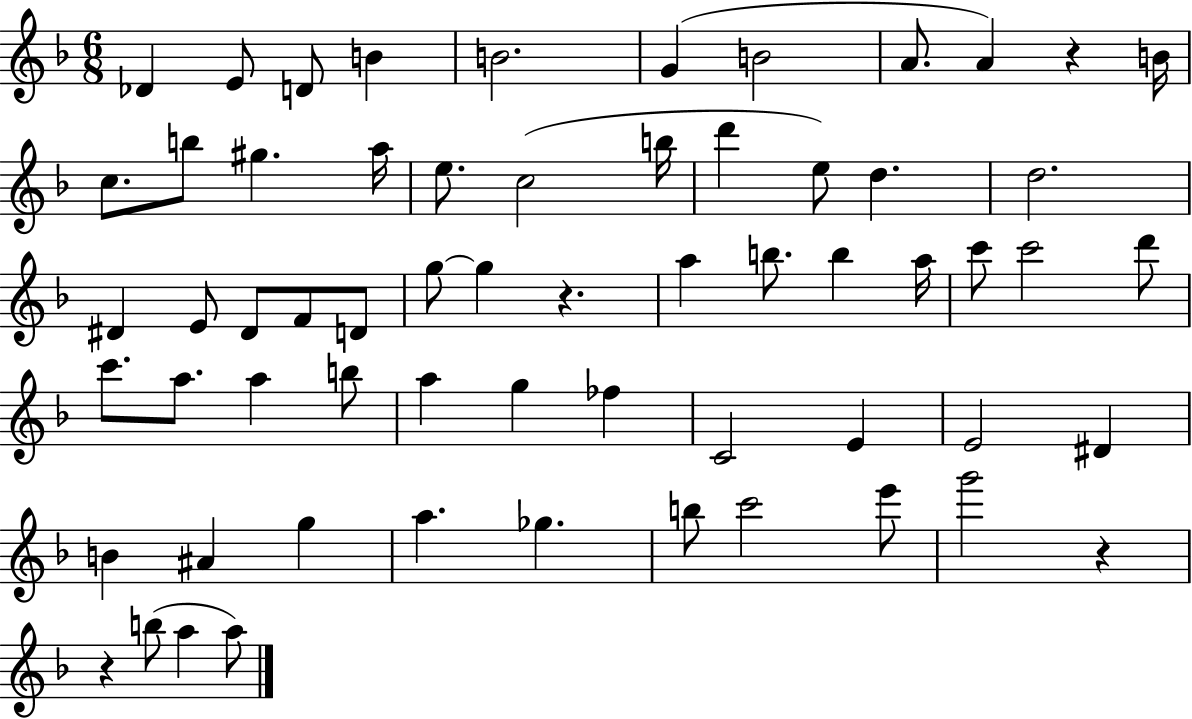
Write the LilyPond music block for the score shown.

{
  \clef treble
  \numericTimeSignature
  \time 6/8
  \key f \major
  des'4 e'8 d'8 b'4 | b'2. | g'4( b'2 | a'8. a'4) r4 b'16 | \break c''8. b''8 gis''4. a''16 | e''8. c''2( b''16 | d'''4 e''8) d''4. | d''2. | \break dis'4 e'8 dis'8 f'8 d'8 | g''8~ g''4 r4. | a''4 b''8. b''4 a''16 | c'''8 c'''2 d'''8 | \break c'''8. a''8. a''4 b''8 | a''4 g''4 fes''4 | c'2 e'4 | e'2 dis'4 | \break b'4 ais'4 g''4 | a''4. ges''4. | b''8 c'''2 e'''8 | g'''2 r4 | \break r4 b''8( a''4 a''8) | \bar "|."
}